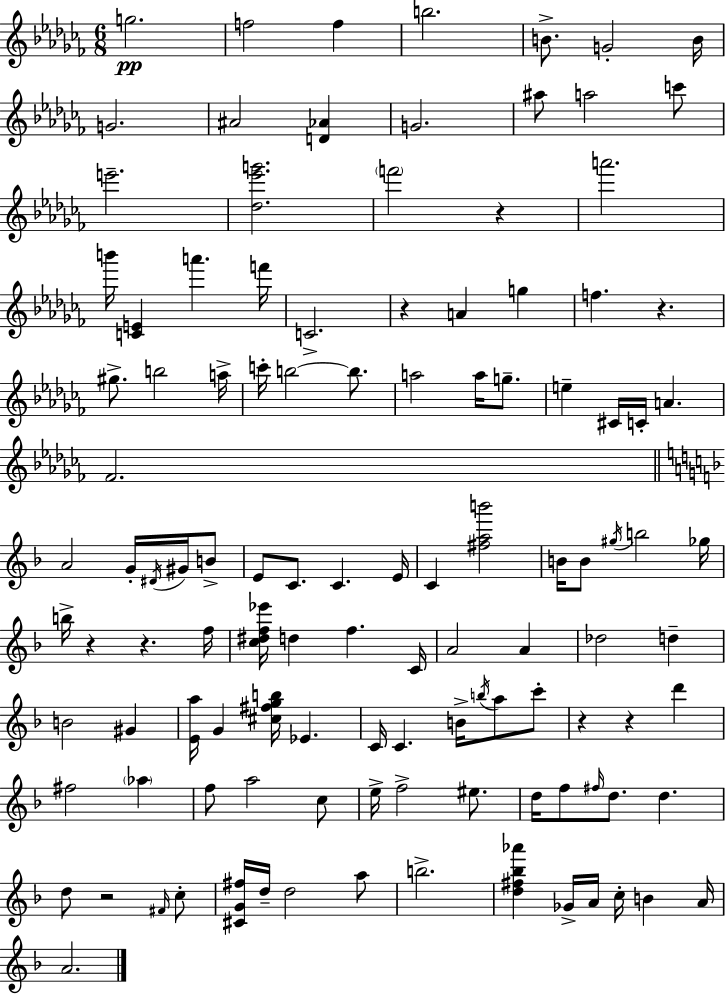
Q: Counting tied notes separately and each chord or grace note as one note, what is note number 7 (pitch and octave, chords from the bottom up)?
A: B4